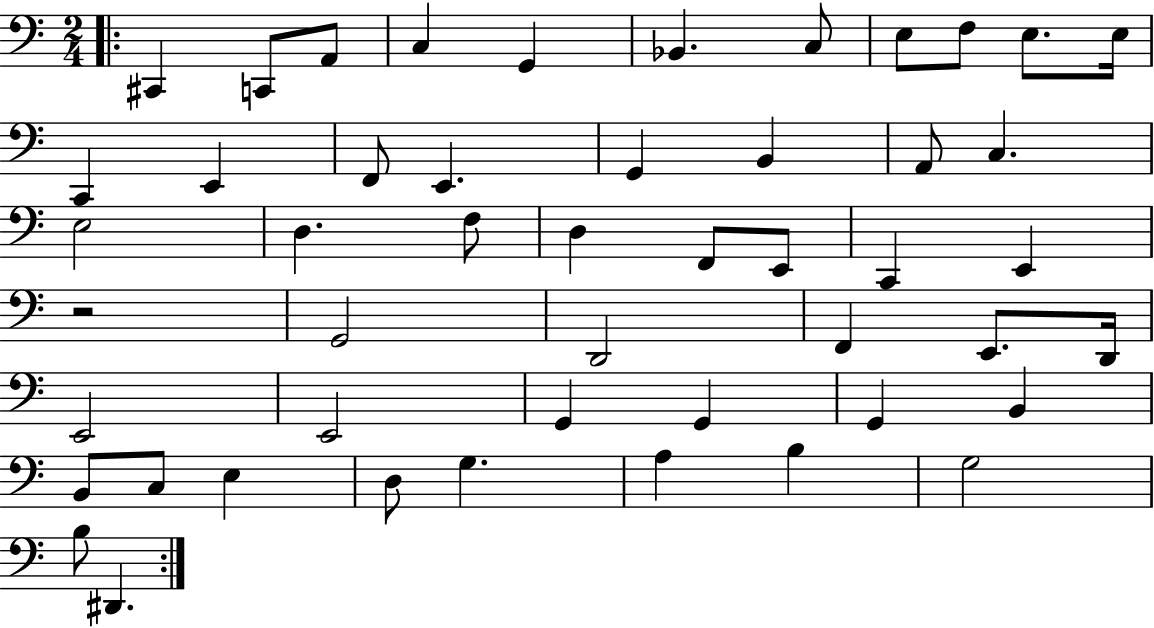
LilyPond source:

{
  \clef bass
  \numericTimeSignature
  \time 2/4
  \key c \major
  \repeat volta 2 { \bar ".|:" cis,4 c,8 a,8 | c4 g,4 | bes,4. c8 | e8 f8 e8. e16 | \break c,4 e,4 | f,8 e,4. | g,4 b,4 | a,8 c4. | \break e2 | d4. f8 | d4 f,8 e,8 | c,4 e,4 | \break r2 | g,2 | d,2 | f,4 e,8. d,16 | \break e,2 | e,2 | g,4 g,4 | g,4 b,4 | \break b,8 c8 e4 | d8 g4. | a4 b4 | g2 | \break b8 dis,4. | }
}